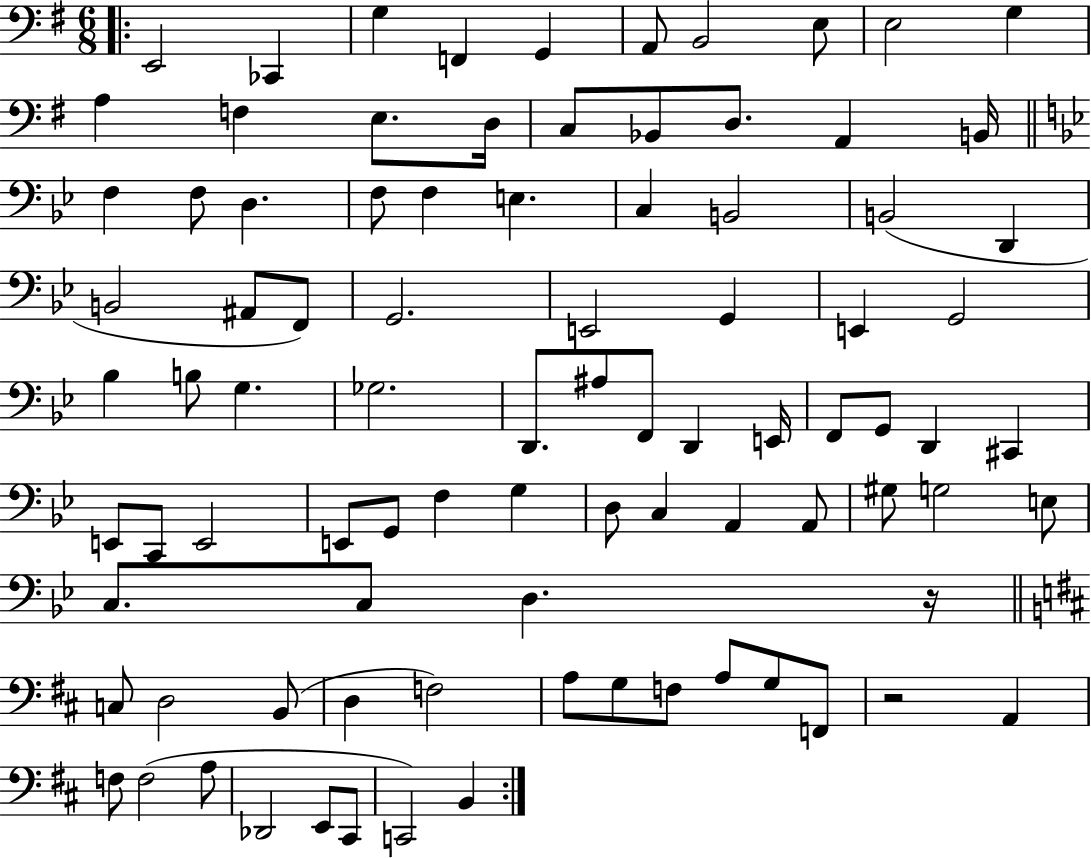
{
  \clef bass
  \numericTimeSignature
  \time 6/8
  \key g \major
  \repeat volta 2 { \bar ".|:" e,2 ces,4 | g4 f,4 g,4 | a,8 b,2 e8 | e2 g4 | \break a4 f4 e8. d16 | c8 bes,8 d8. a,4 b,16 | \bar "||" \break \key bes \major f4 f8 d4. | f8 f4 e4. | c4 b,2 | b,2( d,4 | \break b,2 ais,8 f,8) | g,2. | e,2 g,4 | e,4 g,2 | \break bes4 b8 g4. | ges2. | d,8. ais8 f,8 d,4 e,16 | f,8 g,8 d,4 cis,4 | \break e,8 c,8 e,2 | e,8 g,8 f4 g4 | d8 c4 a,4 a,8 | gis8 g2 e8 | \break c8. c8 d4. r16 | \bar "||" \break \key d \major c8 d2 b,8( | d4 f2) | a8 g8 f8 a8 g8 f,8 | r2 a,4 | \break f8 f2( a8 | des,2 e,8 cis,8 | c,2) b,4 | }
}